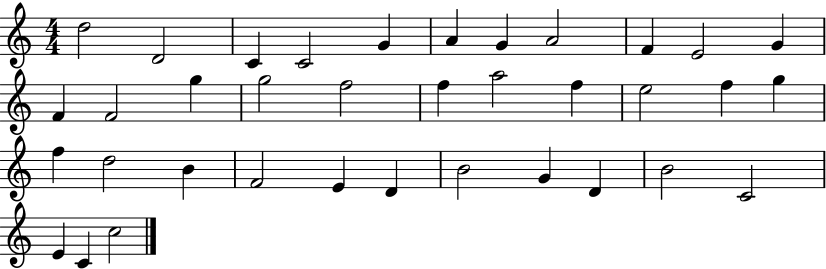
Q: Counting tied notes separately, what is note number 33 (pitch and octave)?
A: C4